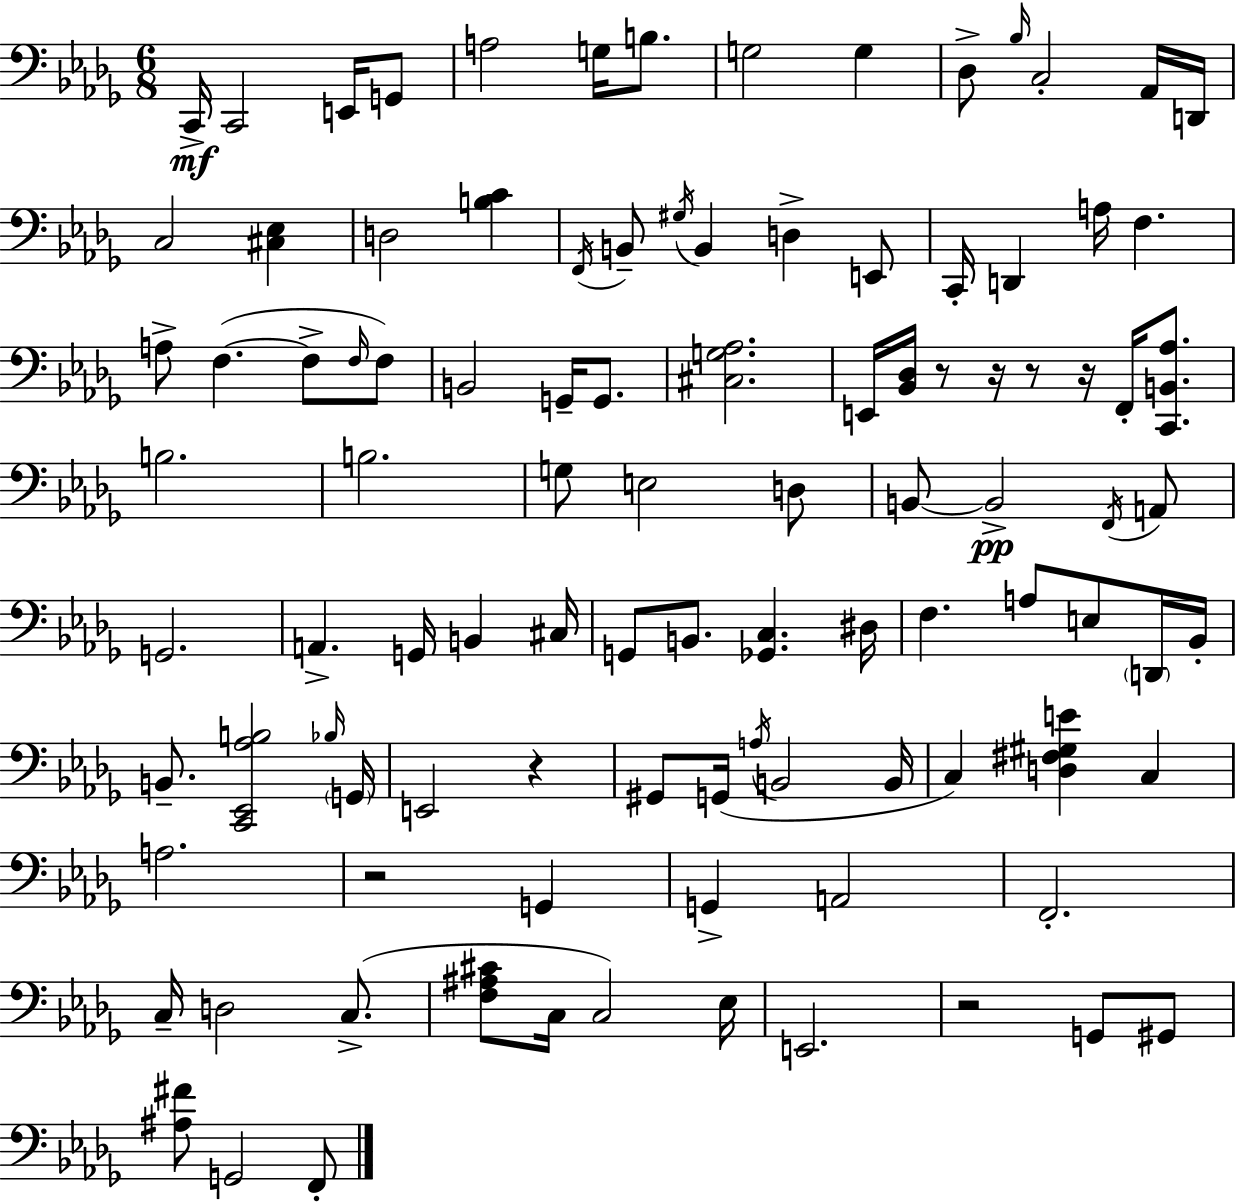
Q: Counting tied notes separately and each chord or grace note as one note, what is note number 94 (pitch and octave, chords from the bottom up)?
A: G2